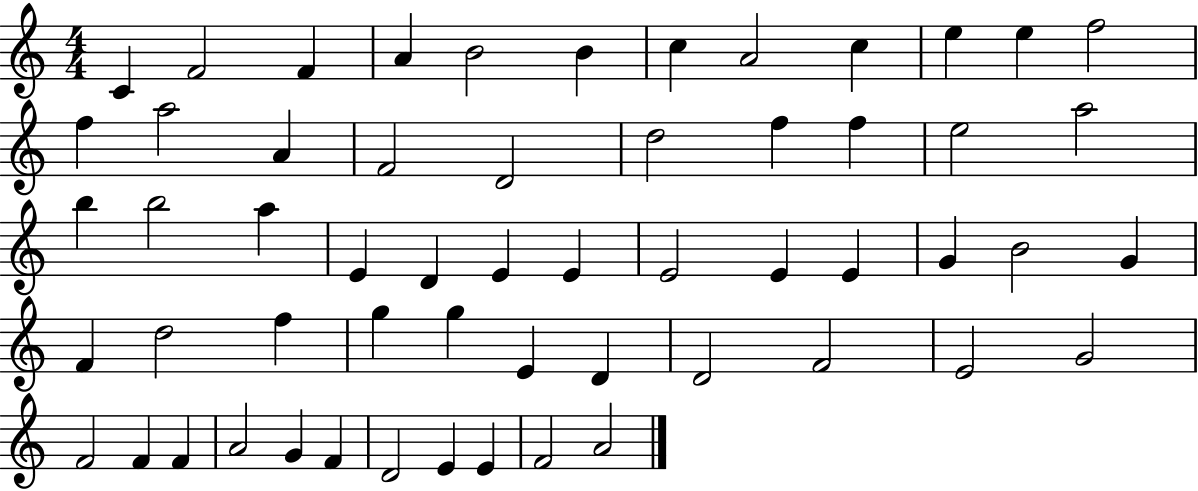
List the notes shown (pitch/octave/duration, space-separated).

C4/q F4/h F4/q A4/q B4/h B4/q C5/q A4/h C5/q E5/q E5/q F5/h F5/q A5/h A4/q F4/h D4/h D5/h F5/q F5/q E5/h A5/h B5/q B5/h A5/q E4/q D4/q E4/q E4/q E4/h E4/q E4/q G4/q B4/h G4/q F4/q D5/h F5/q G5/q G5/q E4/q D4/q D4/h F4/h E4/h G4/h F4/h F4/q F4/q A4/h G4/q F4/q D4/h E4/q E4/q F4/h A4/h